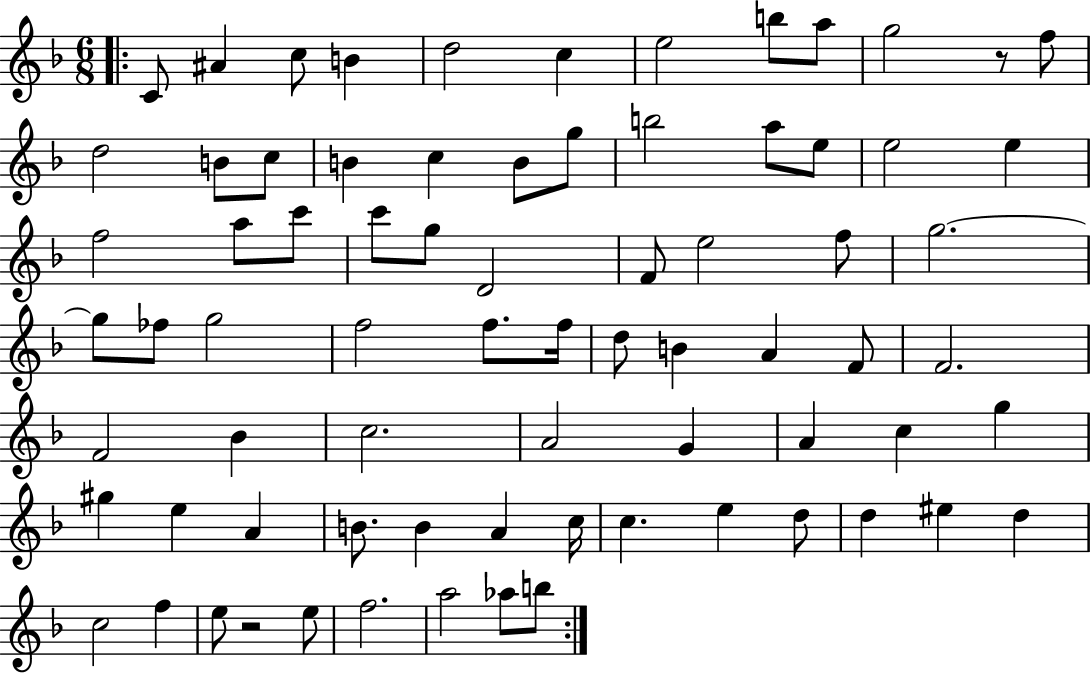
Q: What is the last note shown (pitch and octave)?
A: B5